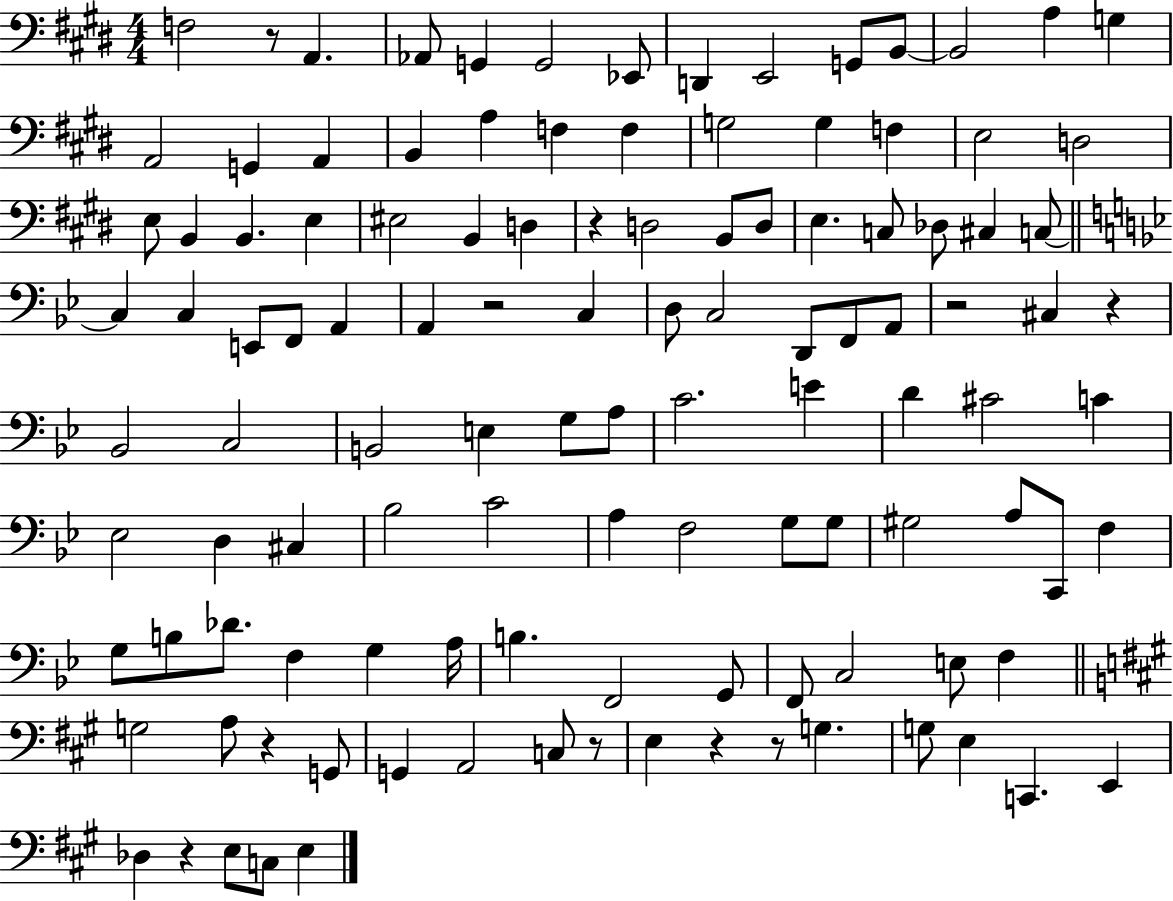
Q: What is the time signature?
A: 4/4